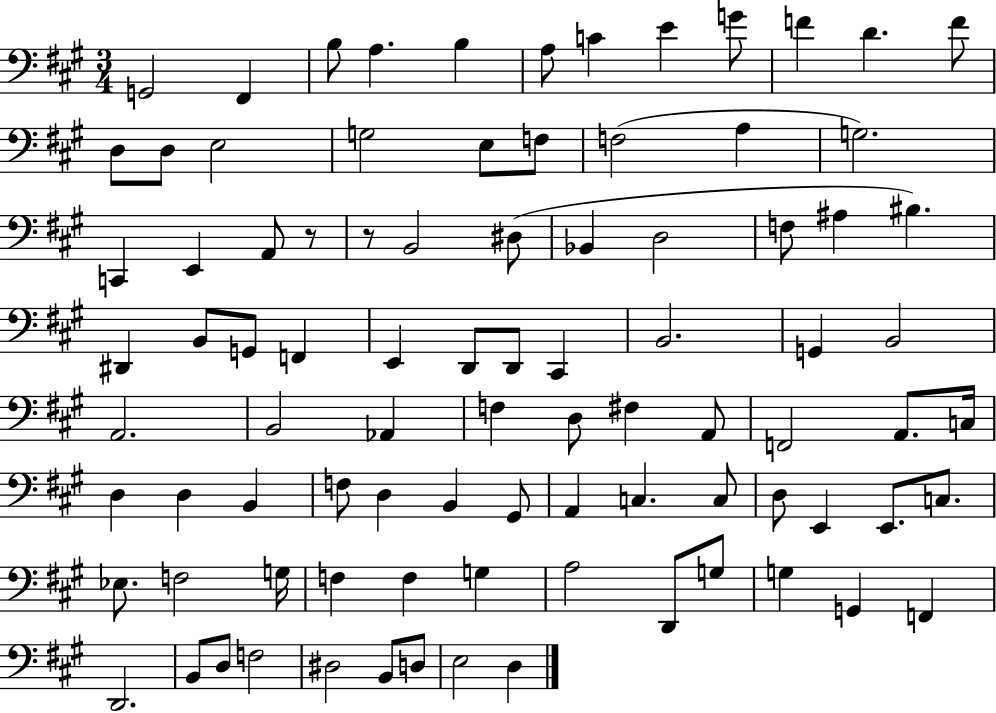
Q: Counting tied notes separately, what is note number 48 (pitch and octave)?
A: F#3